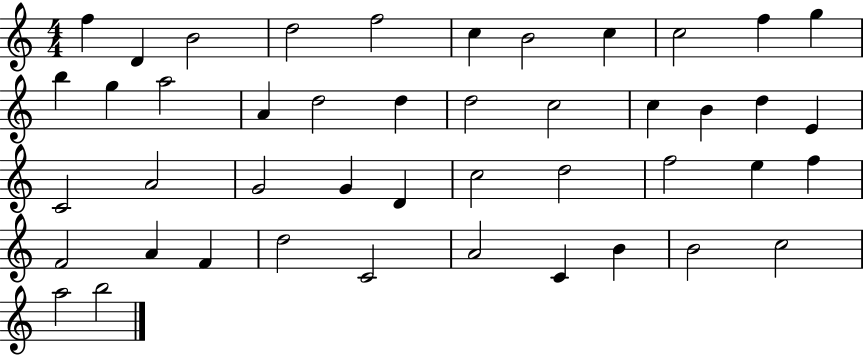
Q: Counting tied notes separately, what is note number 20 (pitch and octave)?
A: C5